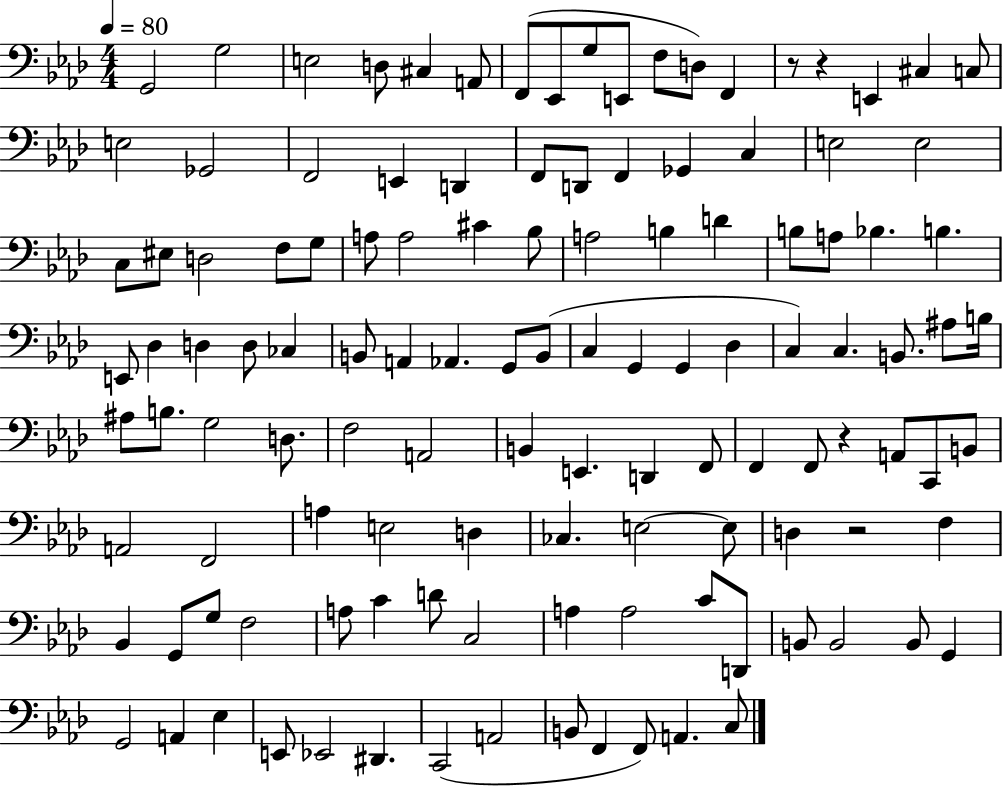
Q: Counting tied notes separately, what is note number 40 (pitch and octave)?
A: D4